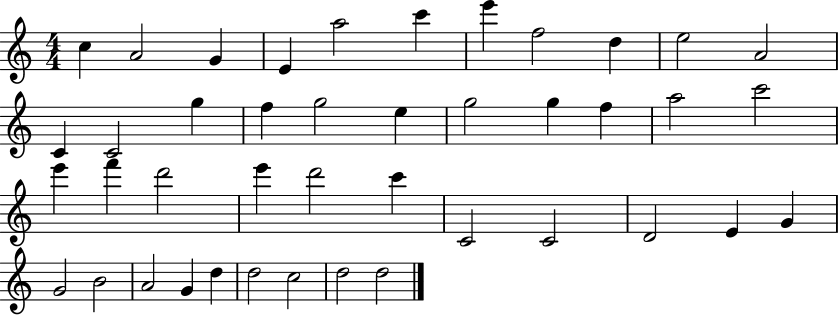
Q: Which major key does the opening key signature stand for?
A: C major